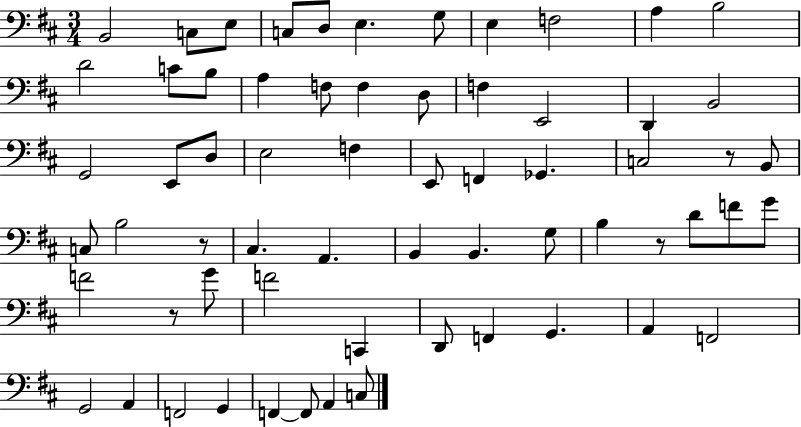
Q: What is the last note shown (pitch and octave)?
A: C3